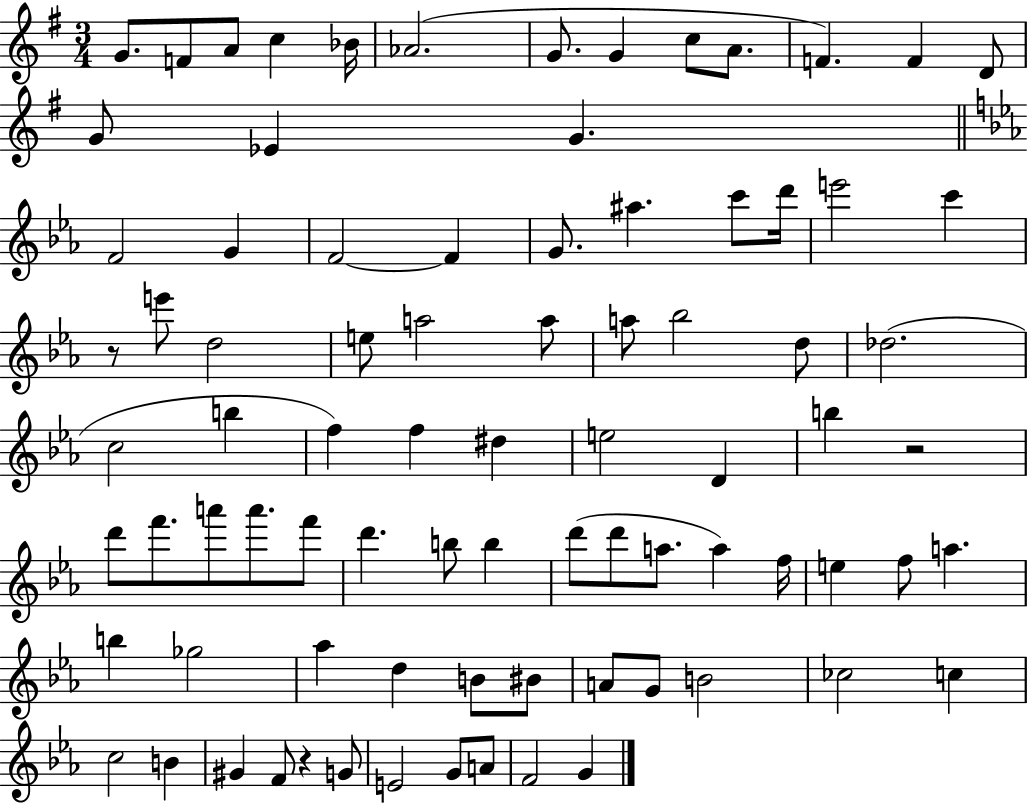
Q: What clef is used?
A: treble